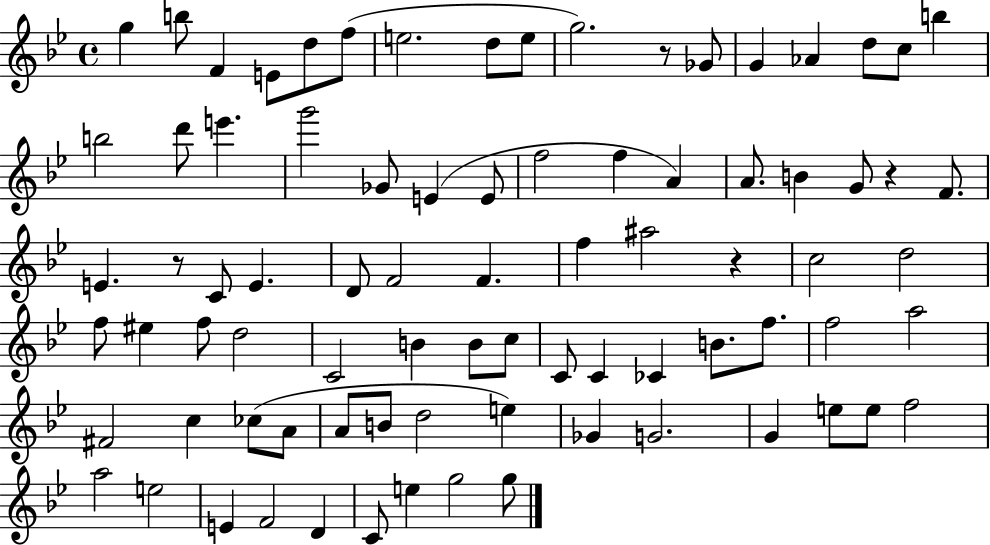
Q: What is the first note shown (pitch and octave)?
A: G5